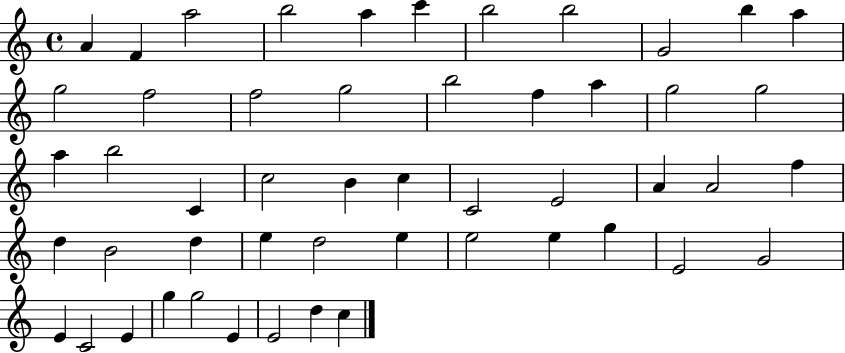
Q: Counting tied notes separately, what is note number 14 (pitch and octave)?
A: F5